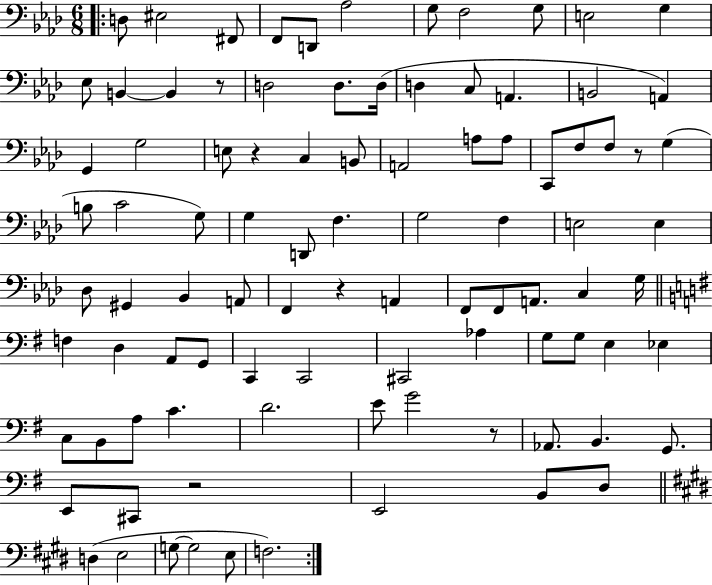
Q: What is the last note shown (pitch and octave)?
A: F3